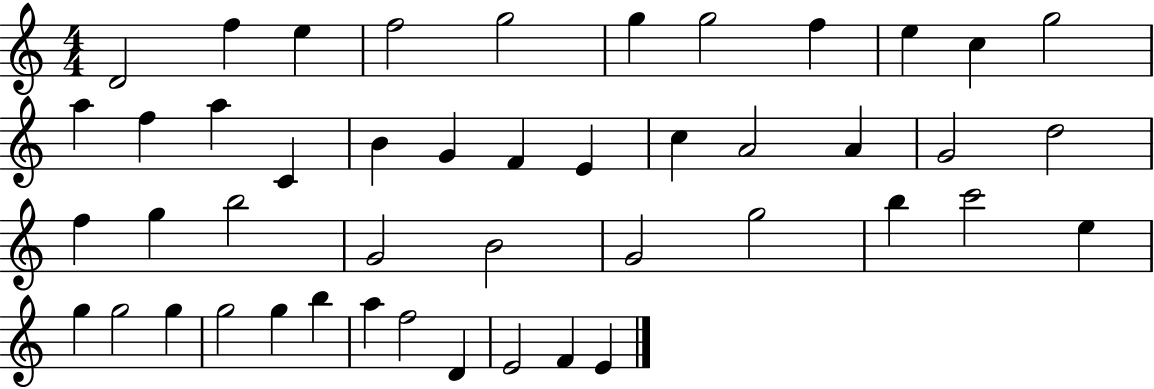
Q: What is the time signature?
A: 4/4